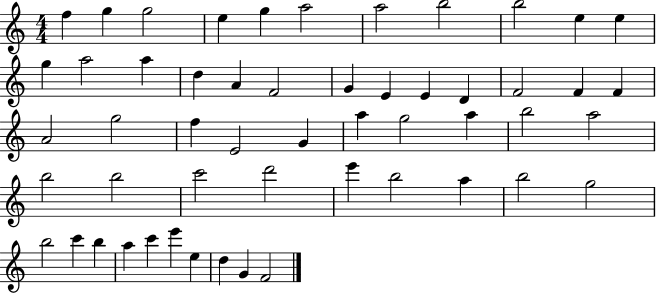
F5/q G5/q G5/h E5/q G5/q A5/h A5/h B5/h B5/h E5/q E5/q G5/q A5/h A5/q D5/q A4/q F4/h G4/q E4/q E4/q D4/q F4/h F4/q F4/q A4/h G5/h F5/q E4/h G4/q A5/q G5/h A5/q B5/h A5/h B5/h B5/h C6/h D6/h E6/q B5/h A5/q B5/h G5/h B5/h C6/q B5/q A5/q C6/q E6/q E5/q D5/q G4/q F4/h